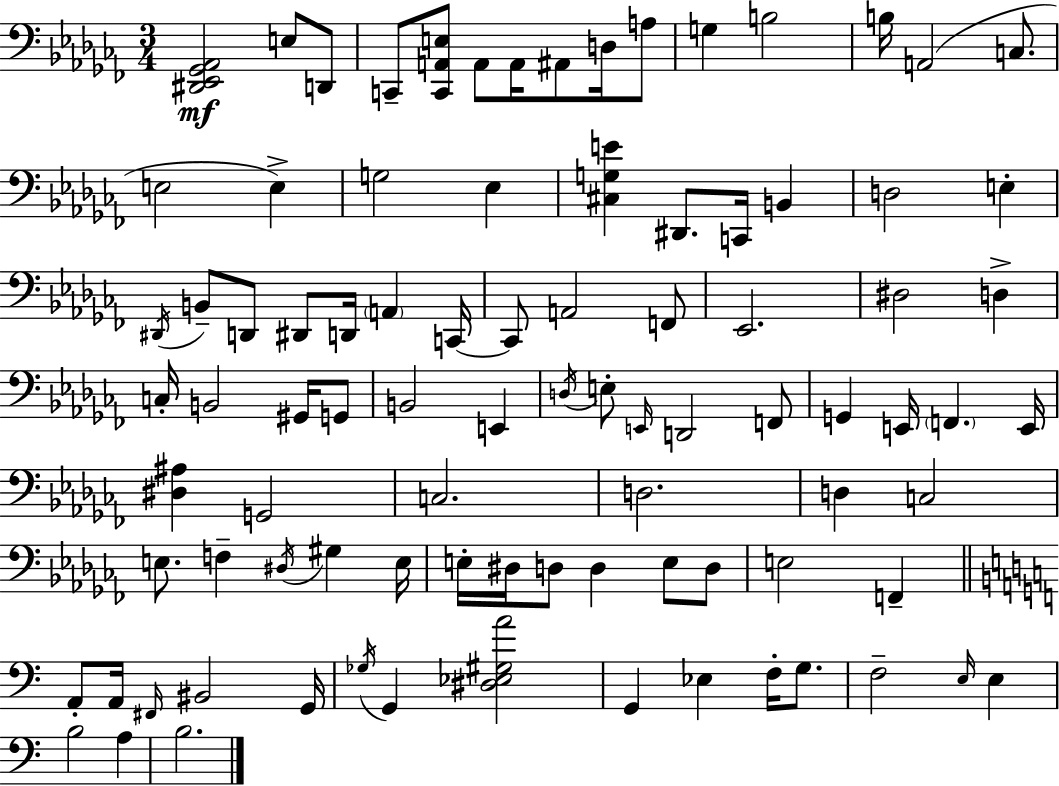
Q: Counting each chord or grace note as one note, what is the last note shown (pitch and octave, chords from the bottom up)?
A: B3